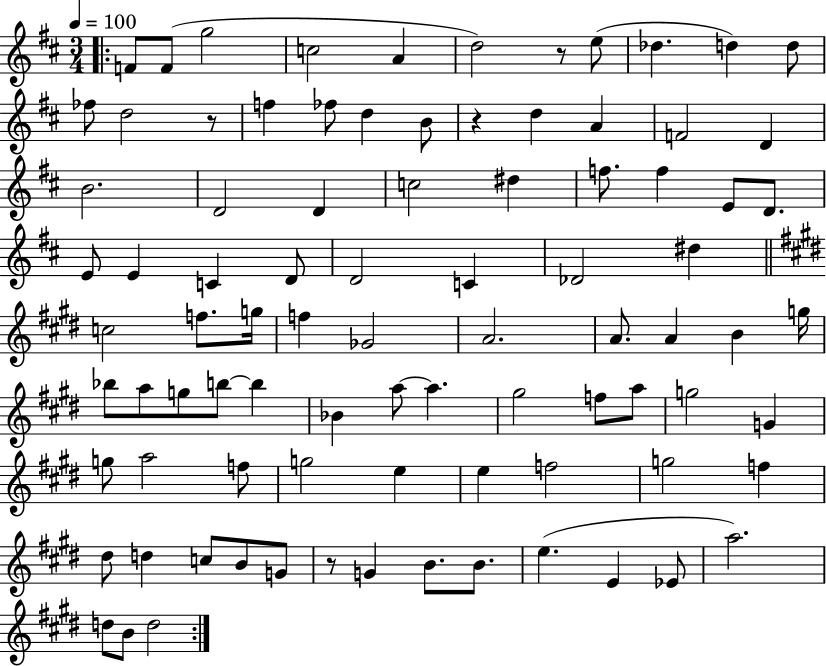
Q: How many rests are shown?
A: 4